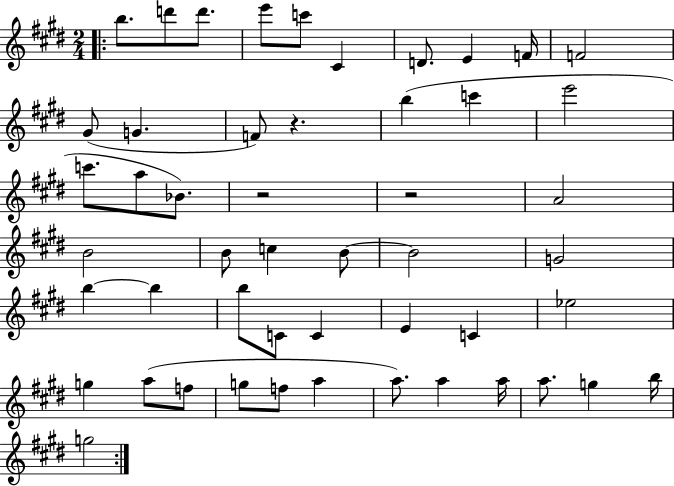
{
  \clef treble
  \numericTimeSignature
  \time 2/4
  \key e \major
  \repeat volta 2 { \bar ".|:" b''8. d'''8 d'''8. | e'''8 c'''8 cis'4 | d'8. e'4 f'16 | f'2 | \break gis'8( g'4. | f'8) r4. | b''4( c'''4 | e'''2 | \break c'''8. a''8 bes'8.) | r2 | r2 | a'2 | \break b'2 | b'8 c''4 b'8~ | b'2 | g'2 | \break b''4~ b''4 | b''8 c'8 c'4 | e'4 c'4 | ees''2 | \break g''4 a''8( f''8 | g''8 f''8 a''4 | a''8.) a''4 a''16 | a''8. g''4 b''16 | \break g''2 | }
}